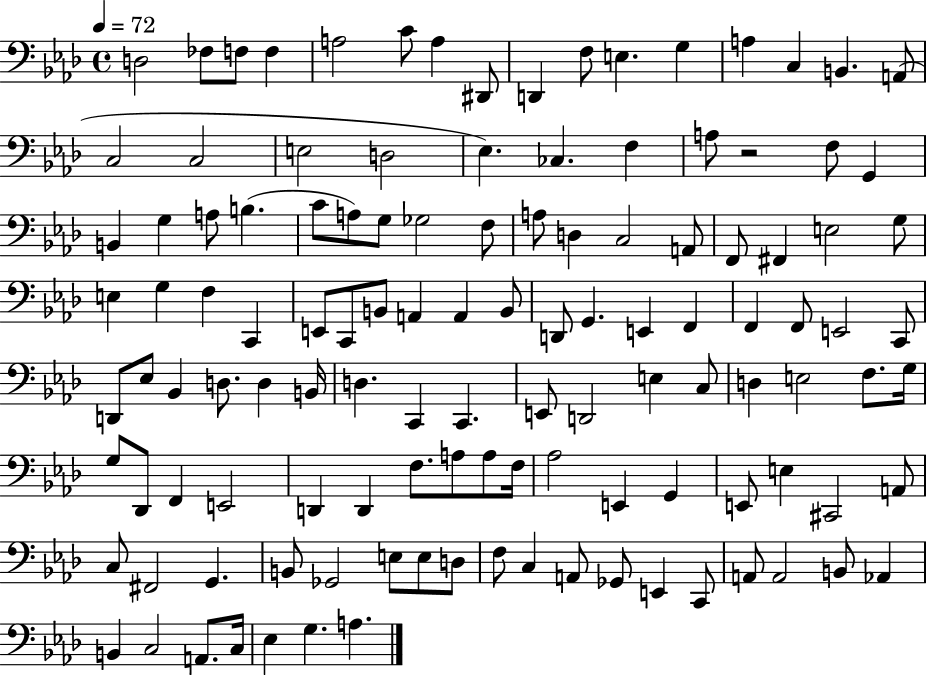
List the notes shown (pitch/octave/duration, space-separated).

D3/h Fb3/e F3/e F3/q A3/h C4/e A3/q D#2/e D2/q F3/e E3/q. G3/q A3/q C3/q B2/q. A2/e C3/h C3/h E3/h D3/h Eb3/q. Cb3/q. F3/q A3/e R/h F3/e G2/q B2/q G3/q A3/e B3/q. C4/e A3/e G3/e Gb3/h F3/e A3/e D3/q C3/h A2/e F2/e F#2/q E3/h G3/e E3/q G3/q F3/q C2/q E2/e C2/e B2/e A2/q A2/q B2/e D2/e G2/q. E2/q F2/q F2/q F2/e E2/h C2/e D2/e Eb3/e Bb2/q D3/e. D3/q B2/s D3/q. C2/q C2/q. E2/e D2/h E3/q C3/e D3/q E3/h F3/e. G3/s G3/e Db2/e F2/q E2/h D2/q D2/q F3/e. A3/e A3/e F3/s Ab3/h E2/q G2/q E2/e E3/q C#2/h A2/e C3/e F#2/h G2/q. B2/e Gb2/h E3/e E3/e D3/e F3/e C3/q A2/e Gb2/e E2/q C2/e A2/e A2/h B2/e Ab2/q B2/q C3/h A2/e. C3/s Eb3/q G3/q. A3/q.